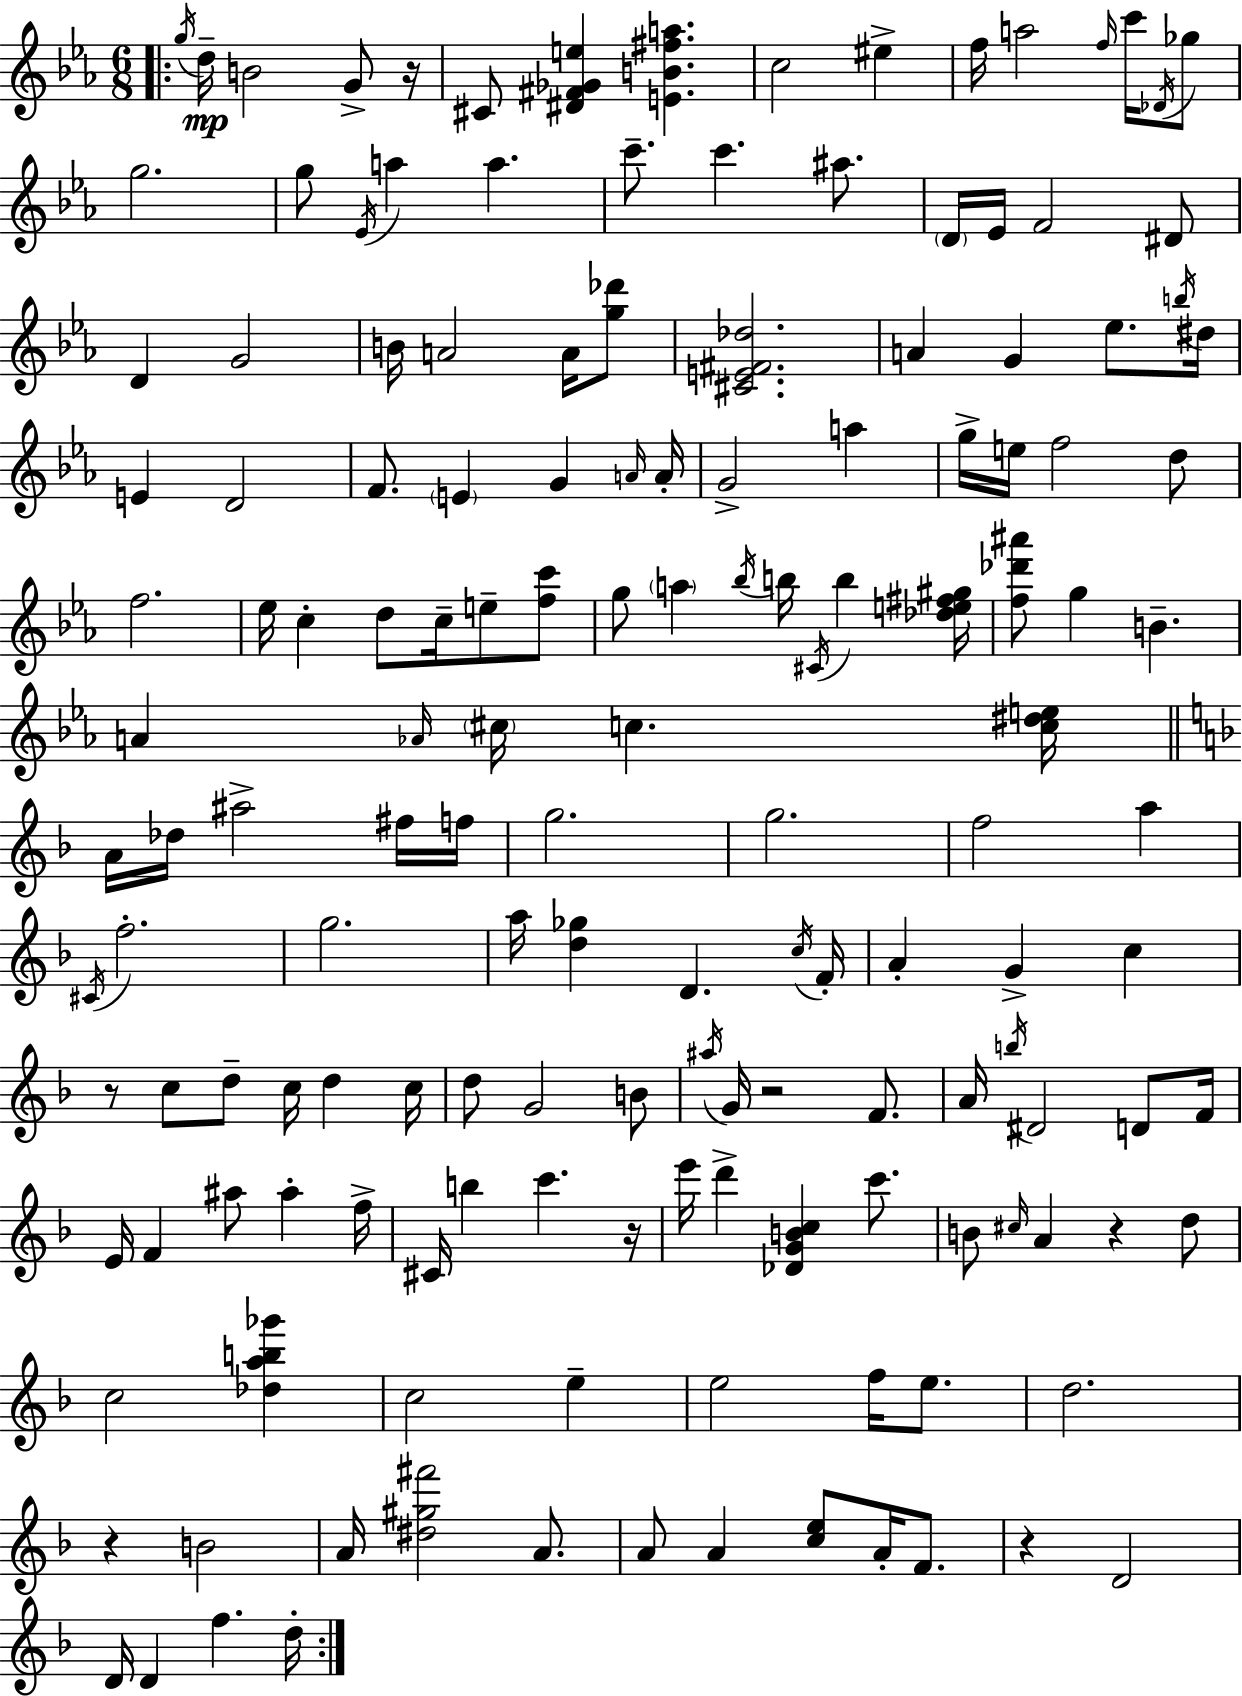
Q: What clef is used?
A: treble